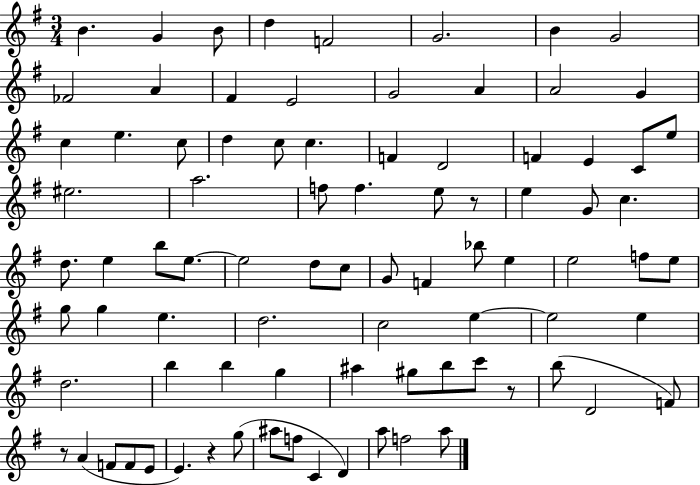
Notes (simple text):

B4/q. G4/q B4/e D5/q F4/h G4/h. B4/q G4/h Fb4/h A4/q F#4/q E4/h G4/h A4/q A4/h G4/q C5/q E5/q. C5/e D5/q C5/e C5/q. F4/q D4/h F4/q E4/q C4/e E5/e E#5/h. A5/h. F5/e F5/q. E5/e R/e E5/q G4/e C5/q. D5/e. E5/q B5/e E5/e. E5/h D5/e C5/e G4/e F4/q Bb5/e E5/q E5/h F5/e E5/e G5/e G5/q E5/q. D5/h. C5/h E5/q E5/h E5/q D5/h. B5/q B5/q G5/q A#5/q G#5/e B5/e C6/e R/e B5/e D4/h F4/e R/e A4/q F4/e F4/e E4/e E4/q. R/q G5/e A#5/e F5/e C4/q D4/q A5/e F5/h A5/e